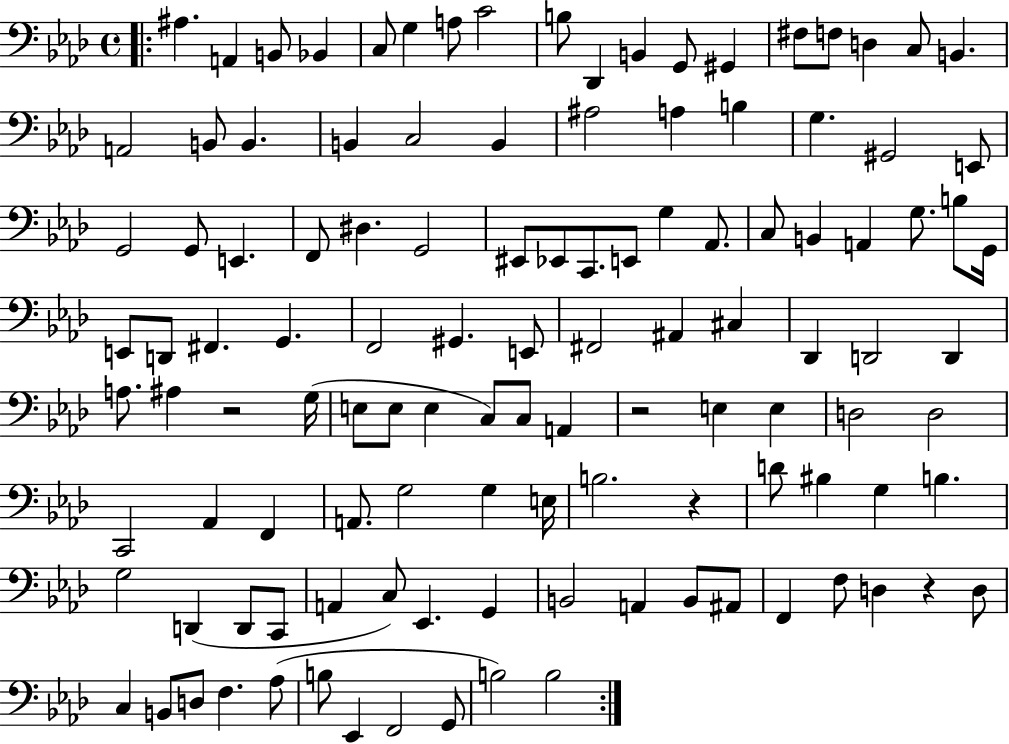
{
  \clef bass
  \time 4/4
  \defaultTimeSignature
  \key aes \major
  \repeat volta 2 { \bar ".|:" ais4. a,4 b,8 bes,4 | c8 g4 a8 c'2 | b8 des,4 b,4 g,8 gis,4 | fis8 f8 d4 c8 b,4. | \break a,2 b,8 b,4. | b,4 c2 b,4 | ais2 a4 b4 | g4. gis,2 e,8 | \break g,2 g,8 e,4. | f,8 dis4. g,2 | eis,8 ees,8 c,8. e,8 g4 aes,8. | c8 b,4 a,4 g8. b8 g,16 | \break e,8 d,8 fis,4. g,4. | f,2 gis,4. e,8 | fis,2 ais,4 cis4 | des,4 d,2 d,4 | \break a8. ais4 r2 g16( | e8 e8 e4 c8) c8 a,4 | r2 e4 e4 | d2 d2 | \break c,2 aes,4 f,4 | a,8. g2 g4 e16 | b2. r4 | d'8 bis4 g4 b4. | \break g2 d,4( d,8 c,8 | a,4 c8) ees,4. g,4 | b,2 a,4 b,8 ais,8 | f,4 f8 d4 r4 d8 | \break c4 b,8 d8 f4. aes8( | b8 ees,4 f,2 g,8 | b2) b2 | }
}